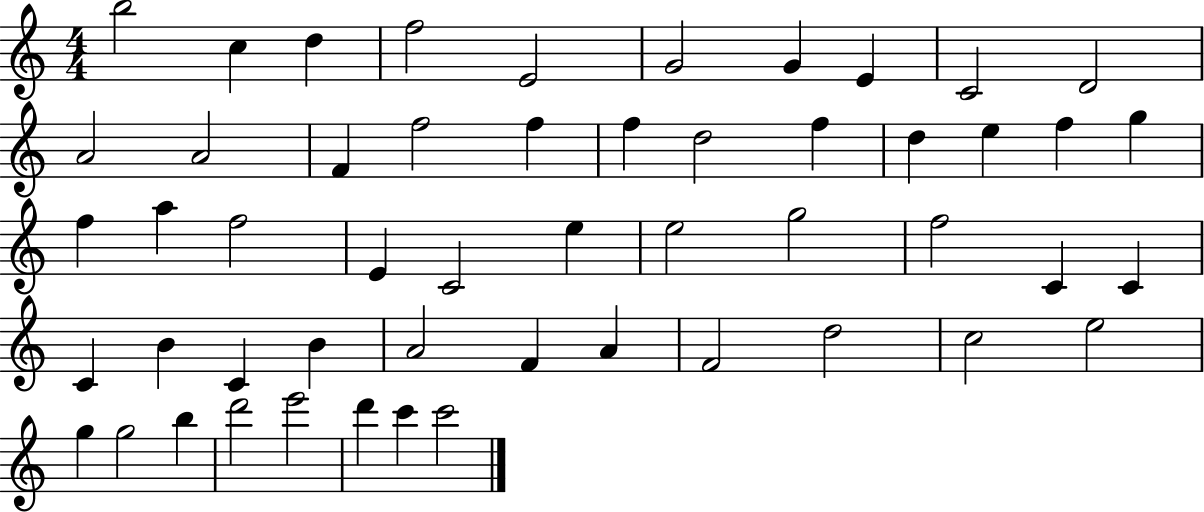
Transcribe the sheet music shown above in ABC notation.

X:1
T:
M:4/4
L:1/8
K:C
b4 c2 d2 | f4 E4 | G4 G2 E2 | C4 D4 |
A4 A4 | F2 f4 f2 | f2 d4 f2 | d2 e2 f2 g2 |
f2 a2 f4 | E2 C4 e2 | e4 g4 | f4 C2 C2 |
C2 B2 C2 B2 | A4 F2 A2 | F4 d4 | c4 e4 |
g2 g4 b2 | d'4 e'4 | d'2 c'2 c'4 |]